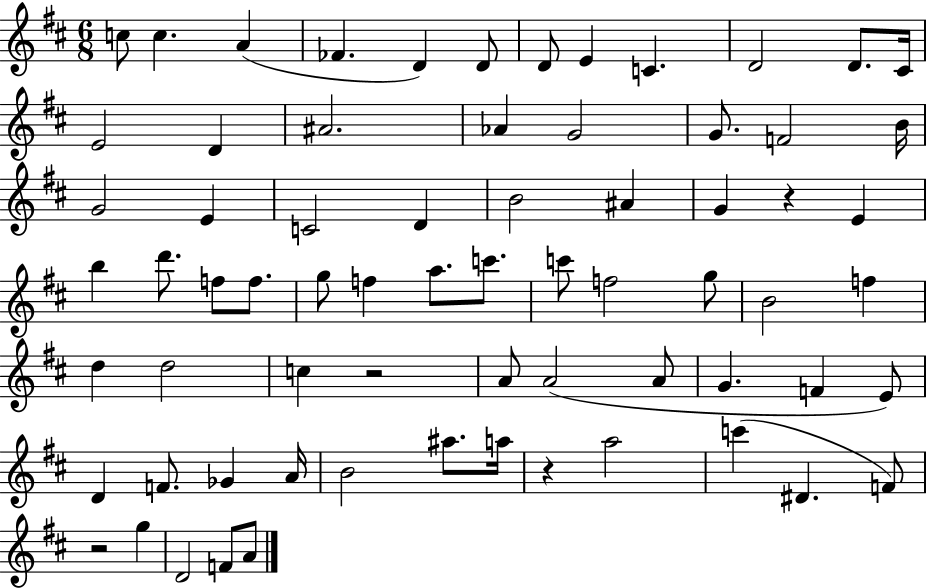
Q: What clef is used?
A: treble